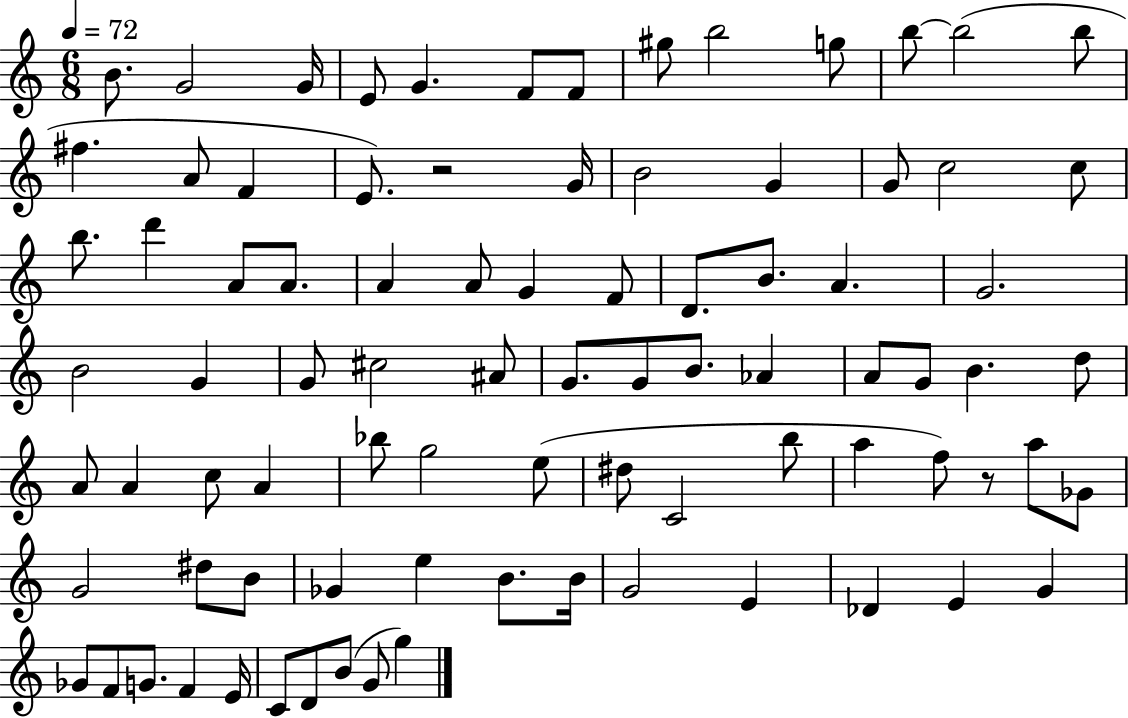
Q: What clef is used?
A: treble